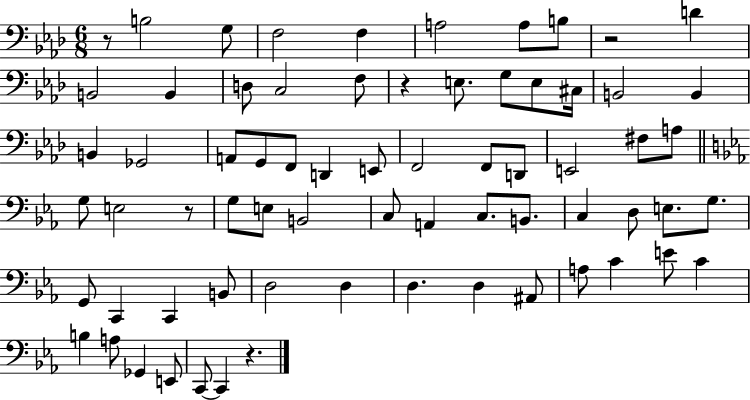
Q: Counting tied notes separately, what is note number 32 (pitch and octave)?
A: A3